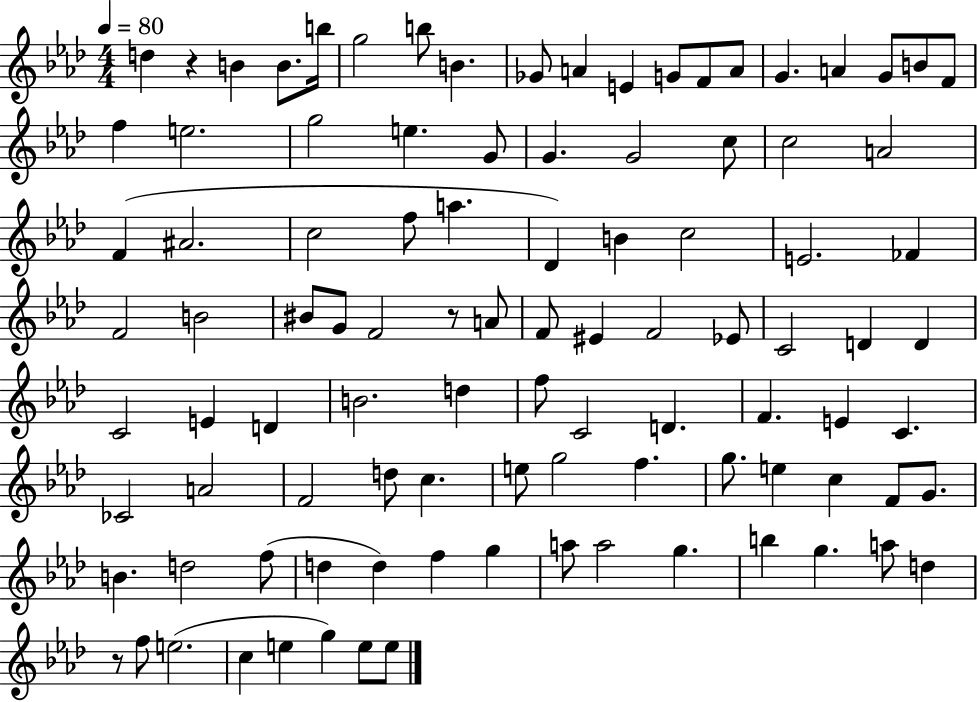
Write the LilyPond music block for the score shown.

{
  \clef treble
  \numericTimeSignature
  \time 4/4
  \key aes \major
  \tempo 4 = 80
  d''4 r4 b'4 b'8. b''16 | g''2 b''8 b'4. | ges'8 a'4 e'4 g'8 f'8 a'8 | g'4. a'4 g'8 b'8 f'8 | \break f''4 e''2. | g''2 e''4. g'8 | g'4. g'2 c''8 | c''2 a'2 | \break f'4( ais'2. | c''2 f''8 a''4. | des'4) b'4 c''2 | e'2. fes'4 | \break f'2 b'2 | bis'8 g'8 f'2 r8 a'8 | f'8 eis'4 f'2 ees'8 | c'2 d'4 d'4 | \break c'2 e'4 d'4 | b'2. d''4 | f''8 c'2 d'4. | f'4. e'4 c'4. | \break ces'2 a'2 | f'2 d''8 c''4. | e''8 g''2 f''4. | g''8. e''4 c''4 f'8 g'8. | \break b'4. d''2 f''8( | d''4 d''4) f''4 g''4 | a''8 a''2 g''4. | b''4 g''4. a''8 d''4 | \break r8 f''8 e''2.( | c''4 e''4 g''4) e''8 e''8 | \bar "|."
}